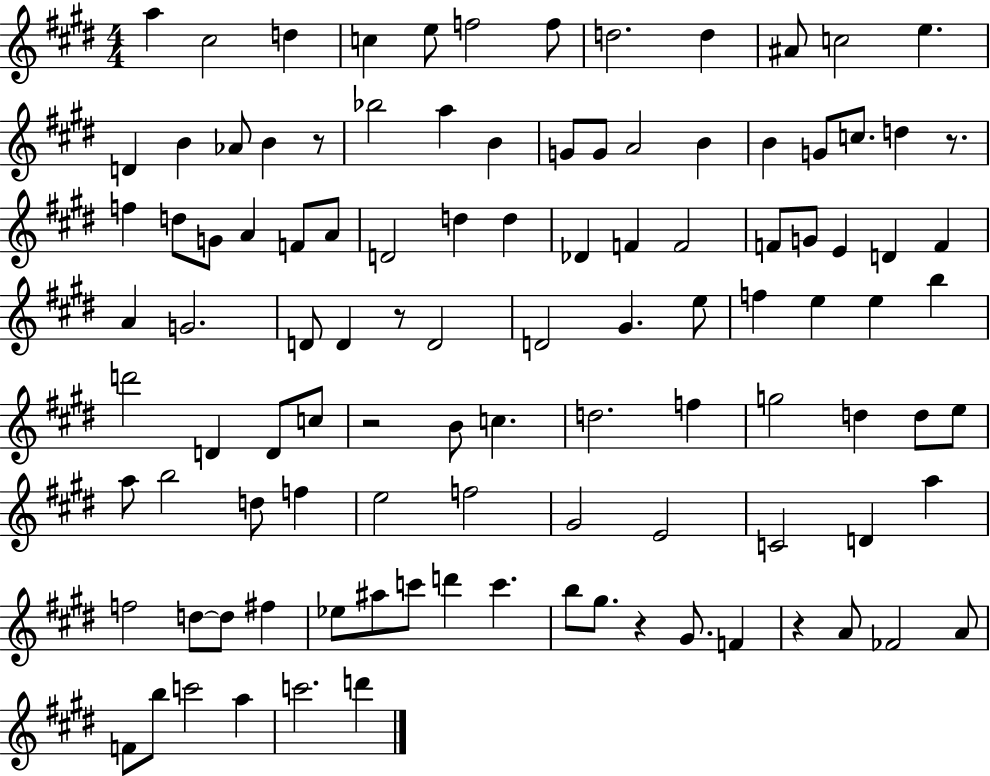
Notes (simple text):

A5/q C#5/h D5/q C5/q E5/e F5/h F5/e D5/h. D5/q A#4/e C5/h E5/q. D4/q B4/q Ab4/e B4/q R/e Bb5/h A5/q B4/q G4/e G4/e A4/h B4/q B4/q G4/e C5/e. D5/q R/e. F5/q D5/e G4/e A4/q F4/e A4/e D4/h D5/q D5/q Db4/q F4/q F4/h F4/e G4/e E4/q D4/q F4/q A4/q G4/h. D4/e D4/q R/e D4/h D4/h G#4/q. E5/e F5/q E5/q E5/q B5/q D6/h D4/q D4/e C5/e R/h B4/e C5/q. D5/h. F5/q G5/h D5/q D5/e E5/e A5/e B5/h D5/e F5/q E5/h F5/h G#4/h E4/h C4/h D4/q A5/q F5/h D5/e D5/e F#5/q Eb5/e A#5/e C6/e D6/q C6/q. B5/e G#5/e. R/q G#4/e. F4/q R/q A4/e Fb4/h A4/e F4/e B5/e C6/h A5/q C6/h. D6/q